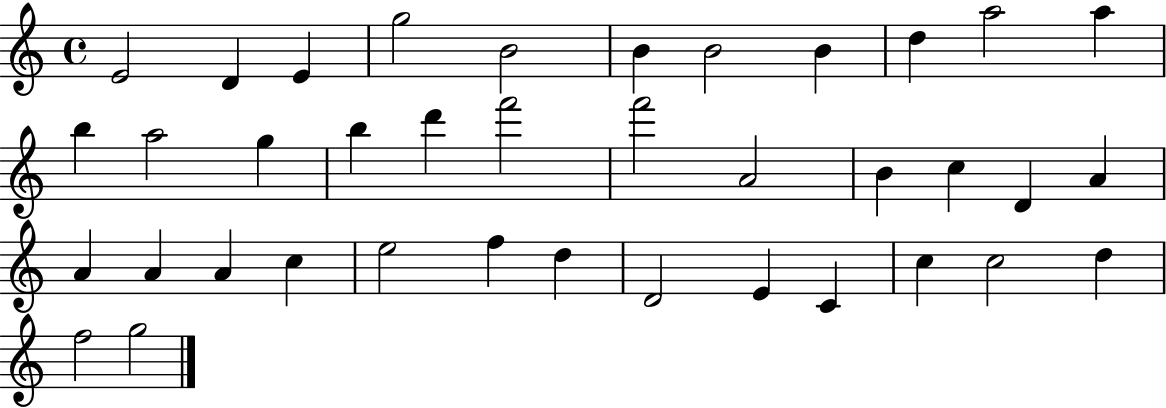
E4/h D4/q E4/q G5/h B4/h B4/q B4/h B4/q D5/q A5/h A5/q B5/q A5/h G5/q B5/q D6/q F6/h F6/h A4/h B4/q C5/q D4/q A4/q A4/q A4/q A4/q C5/q E5/h F5/q D5/q D4/h E4/q C4/q C5/q C5/h D5/q F5/h G5/h